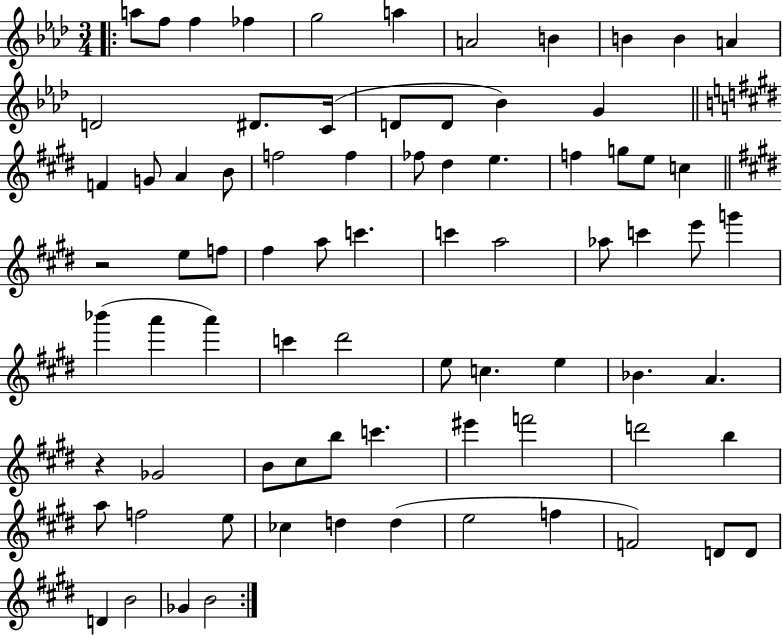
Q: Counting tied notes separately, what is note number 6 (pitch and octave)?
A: A5